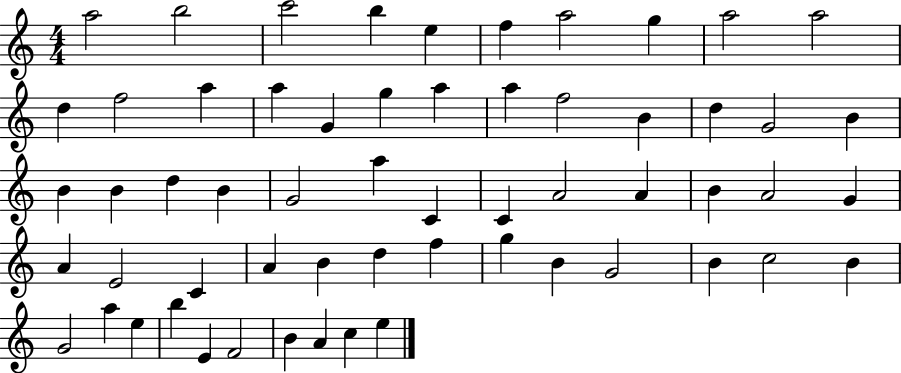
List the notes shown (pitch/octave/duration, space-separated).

A5/h B5/h C6/h B5/q E5/q F5/q A5/h G5/q A5/h A5/h D5/q F5/h A5/q A5/q G4/q G5/q A5/q A5/q F5/h B4/q D5/q G4/h B4/q B4/q B4/q D5/q B4/q G4/h A5/q C4/q C4/q A4/h A4/q B4/q A4/h G4/q A4/q E4/h C4/q A4/q B4/q D5/q F5/q G5/q B4/q G4/h B4/q C5/h B4/q G4/h A5/q E5/q B5/q E4/q F4/h B4/q A4/q C5/q E5/q